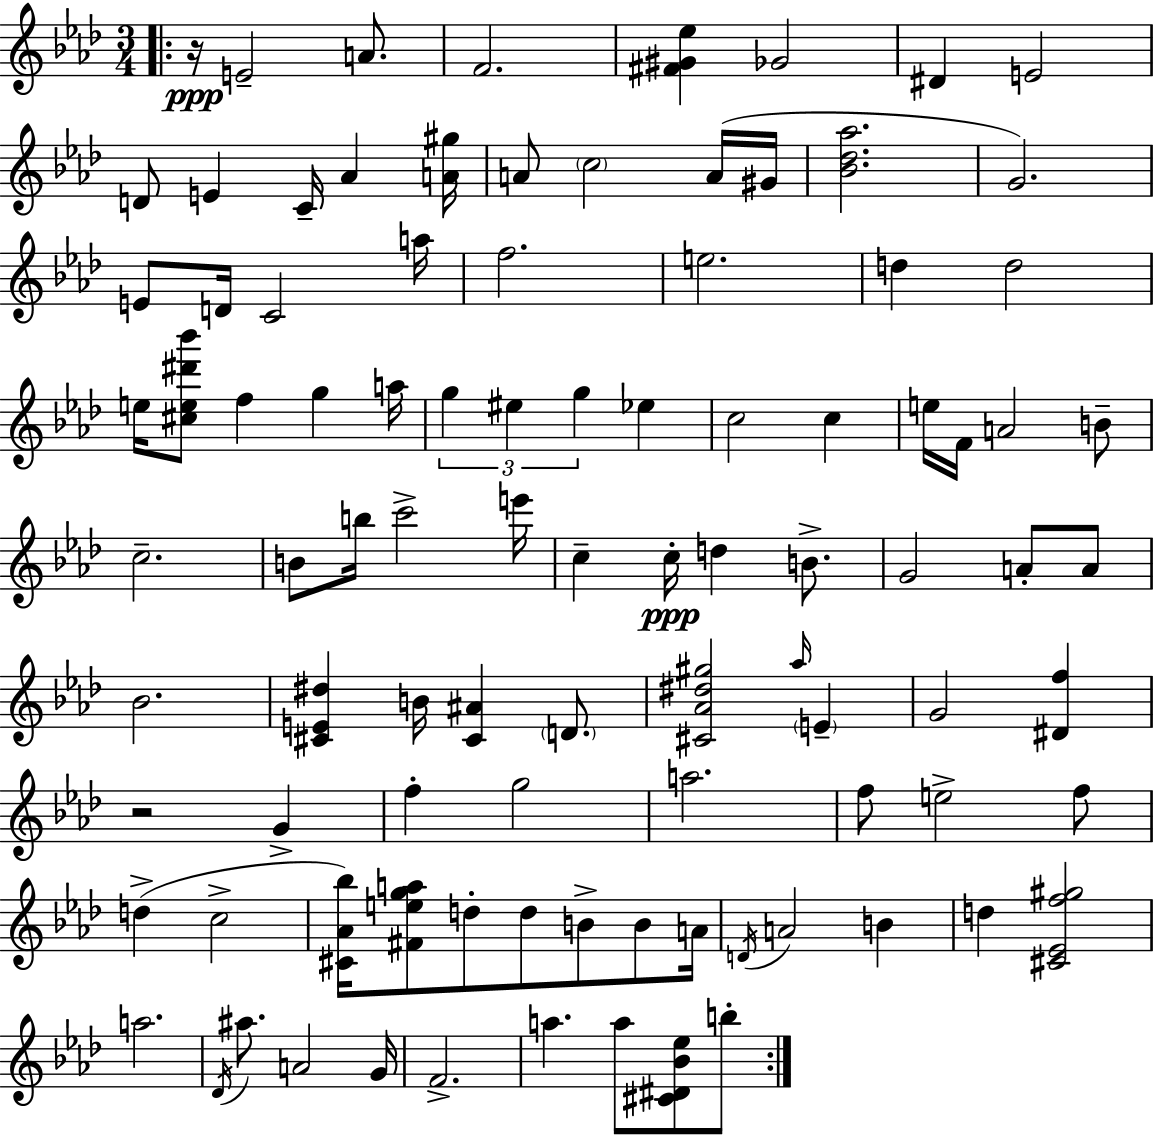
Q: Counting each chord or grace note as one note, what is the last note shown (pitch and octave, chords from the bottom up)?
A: B5